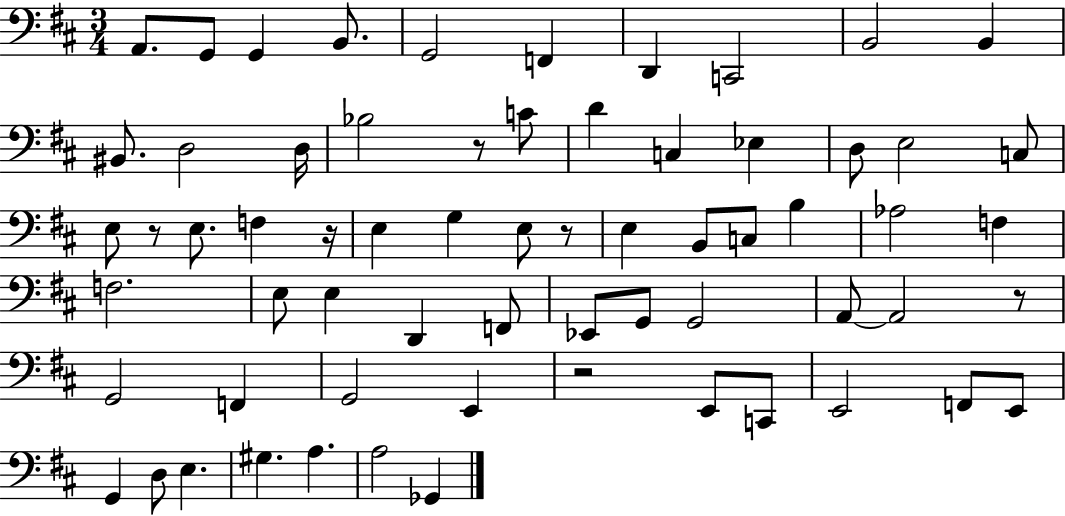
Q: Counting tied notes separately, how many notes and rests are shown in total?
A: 65